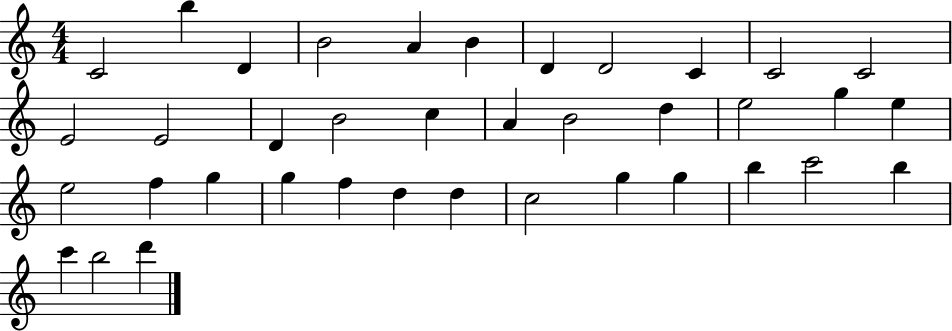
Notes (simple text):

C4/h B5/q D4/q B4/h A4/q B4/q D4/q D4/h C4/q C4/h C4/h E4/h E4/h D4/q B4/h C5/q A4/q B4/h D5/q E5/h G5/q E5/q E5/h F5/q G5/q G5/q F5/q D5/q D5/q C5/h G5/q G5/q B5/q C6/h B5/q C6/q B5/h D6/q